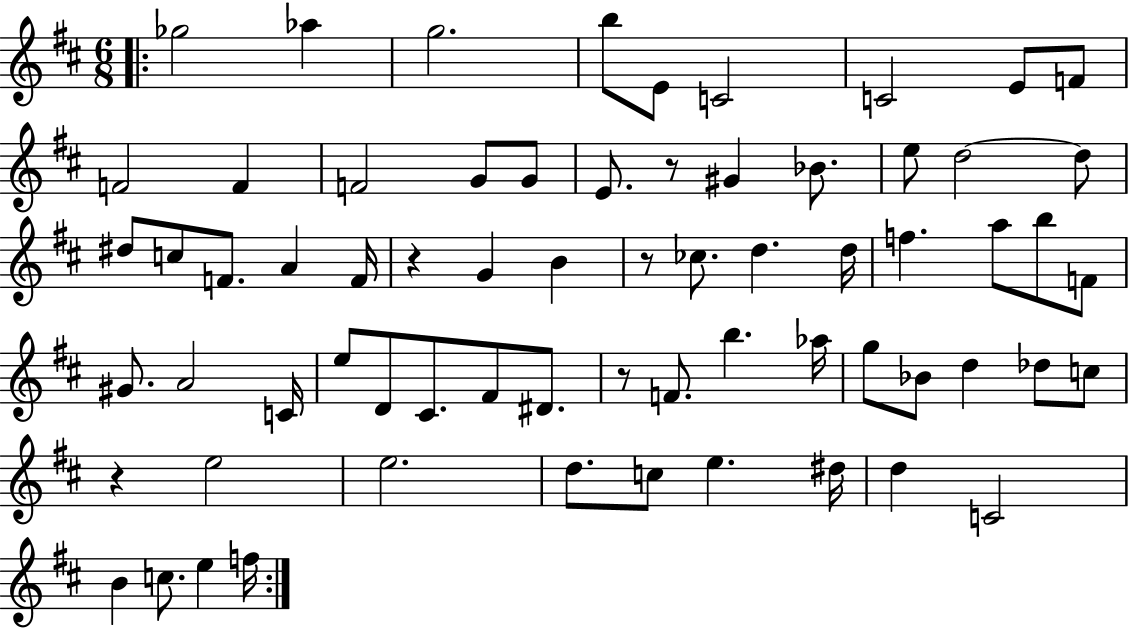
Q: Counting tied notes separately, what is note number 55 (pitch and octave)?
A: E5